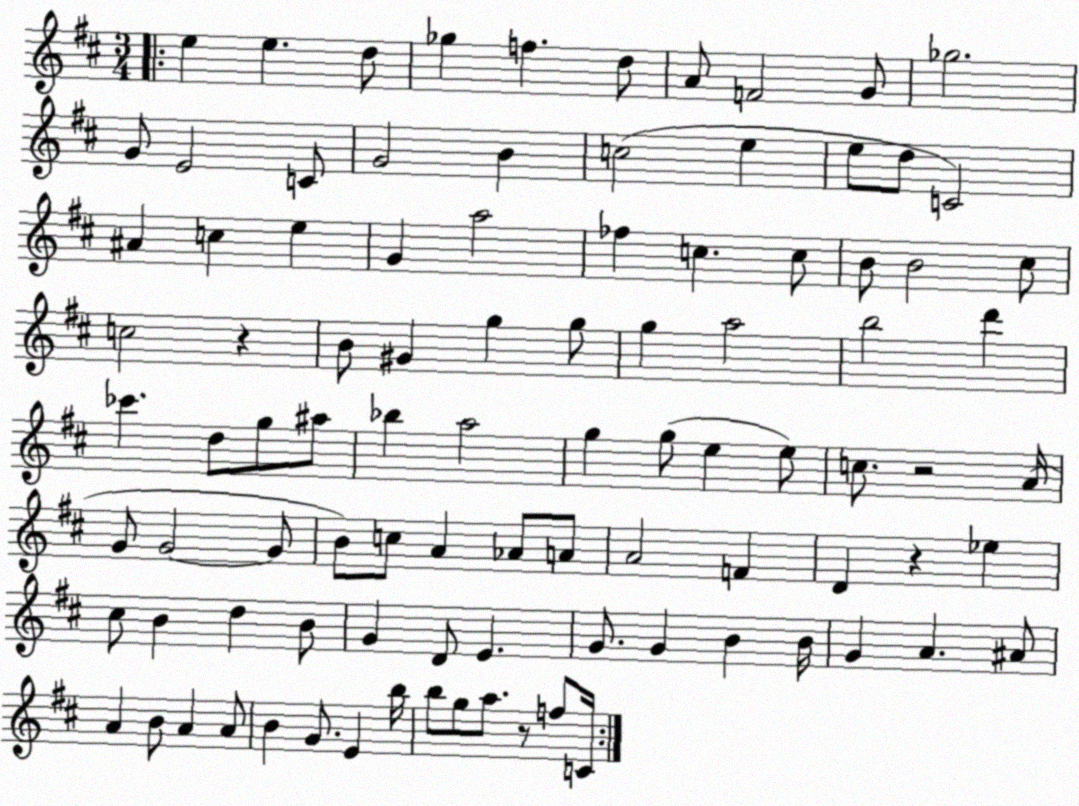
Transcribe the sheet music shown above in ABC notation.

X:1
T:
M:3/4
L:1/8
K:D
|: e2 e3 d | _g2 =f3 d | A =F4 G | _g6 |
G E4 =C | G4 B2 | (=c4 e2 | e d =C4) |
^A2 =c2 e2 | G2 a4 | _f2 =c3 =c | B B4 c |
=c4 z2 | B ^G2 =g2 =g | g2 a4 | b4 d'2 |
_c'3 d g ^a | _b2 a4 | g2 (g e2 e) | =c3/2 z4 (A/2 |
G G4- G | B) =c A2 _A =A | A4 =F2 | D2 z2 _e2 |
c B2 d2 B | G2 D E3 | G3/2 G2 B2 B/2 | G2 A3 ^A |
A2 B A2 A | B2 G3/2 E2 b/2 | b g a3/2 z =f =C/2 :|